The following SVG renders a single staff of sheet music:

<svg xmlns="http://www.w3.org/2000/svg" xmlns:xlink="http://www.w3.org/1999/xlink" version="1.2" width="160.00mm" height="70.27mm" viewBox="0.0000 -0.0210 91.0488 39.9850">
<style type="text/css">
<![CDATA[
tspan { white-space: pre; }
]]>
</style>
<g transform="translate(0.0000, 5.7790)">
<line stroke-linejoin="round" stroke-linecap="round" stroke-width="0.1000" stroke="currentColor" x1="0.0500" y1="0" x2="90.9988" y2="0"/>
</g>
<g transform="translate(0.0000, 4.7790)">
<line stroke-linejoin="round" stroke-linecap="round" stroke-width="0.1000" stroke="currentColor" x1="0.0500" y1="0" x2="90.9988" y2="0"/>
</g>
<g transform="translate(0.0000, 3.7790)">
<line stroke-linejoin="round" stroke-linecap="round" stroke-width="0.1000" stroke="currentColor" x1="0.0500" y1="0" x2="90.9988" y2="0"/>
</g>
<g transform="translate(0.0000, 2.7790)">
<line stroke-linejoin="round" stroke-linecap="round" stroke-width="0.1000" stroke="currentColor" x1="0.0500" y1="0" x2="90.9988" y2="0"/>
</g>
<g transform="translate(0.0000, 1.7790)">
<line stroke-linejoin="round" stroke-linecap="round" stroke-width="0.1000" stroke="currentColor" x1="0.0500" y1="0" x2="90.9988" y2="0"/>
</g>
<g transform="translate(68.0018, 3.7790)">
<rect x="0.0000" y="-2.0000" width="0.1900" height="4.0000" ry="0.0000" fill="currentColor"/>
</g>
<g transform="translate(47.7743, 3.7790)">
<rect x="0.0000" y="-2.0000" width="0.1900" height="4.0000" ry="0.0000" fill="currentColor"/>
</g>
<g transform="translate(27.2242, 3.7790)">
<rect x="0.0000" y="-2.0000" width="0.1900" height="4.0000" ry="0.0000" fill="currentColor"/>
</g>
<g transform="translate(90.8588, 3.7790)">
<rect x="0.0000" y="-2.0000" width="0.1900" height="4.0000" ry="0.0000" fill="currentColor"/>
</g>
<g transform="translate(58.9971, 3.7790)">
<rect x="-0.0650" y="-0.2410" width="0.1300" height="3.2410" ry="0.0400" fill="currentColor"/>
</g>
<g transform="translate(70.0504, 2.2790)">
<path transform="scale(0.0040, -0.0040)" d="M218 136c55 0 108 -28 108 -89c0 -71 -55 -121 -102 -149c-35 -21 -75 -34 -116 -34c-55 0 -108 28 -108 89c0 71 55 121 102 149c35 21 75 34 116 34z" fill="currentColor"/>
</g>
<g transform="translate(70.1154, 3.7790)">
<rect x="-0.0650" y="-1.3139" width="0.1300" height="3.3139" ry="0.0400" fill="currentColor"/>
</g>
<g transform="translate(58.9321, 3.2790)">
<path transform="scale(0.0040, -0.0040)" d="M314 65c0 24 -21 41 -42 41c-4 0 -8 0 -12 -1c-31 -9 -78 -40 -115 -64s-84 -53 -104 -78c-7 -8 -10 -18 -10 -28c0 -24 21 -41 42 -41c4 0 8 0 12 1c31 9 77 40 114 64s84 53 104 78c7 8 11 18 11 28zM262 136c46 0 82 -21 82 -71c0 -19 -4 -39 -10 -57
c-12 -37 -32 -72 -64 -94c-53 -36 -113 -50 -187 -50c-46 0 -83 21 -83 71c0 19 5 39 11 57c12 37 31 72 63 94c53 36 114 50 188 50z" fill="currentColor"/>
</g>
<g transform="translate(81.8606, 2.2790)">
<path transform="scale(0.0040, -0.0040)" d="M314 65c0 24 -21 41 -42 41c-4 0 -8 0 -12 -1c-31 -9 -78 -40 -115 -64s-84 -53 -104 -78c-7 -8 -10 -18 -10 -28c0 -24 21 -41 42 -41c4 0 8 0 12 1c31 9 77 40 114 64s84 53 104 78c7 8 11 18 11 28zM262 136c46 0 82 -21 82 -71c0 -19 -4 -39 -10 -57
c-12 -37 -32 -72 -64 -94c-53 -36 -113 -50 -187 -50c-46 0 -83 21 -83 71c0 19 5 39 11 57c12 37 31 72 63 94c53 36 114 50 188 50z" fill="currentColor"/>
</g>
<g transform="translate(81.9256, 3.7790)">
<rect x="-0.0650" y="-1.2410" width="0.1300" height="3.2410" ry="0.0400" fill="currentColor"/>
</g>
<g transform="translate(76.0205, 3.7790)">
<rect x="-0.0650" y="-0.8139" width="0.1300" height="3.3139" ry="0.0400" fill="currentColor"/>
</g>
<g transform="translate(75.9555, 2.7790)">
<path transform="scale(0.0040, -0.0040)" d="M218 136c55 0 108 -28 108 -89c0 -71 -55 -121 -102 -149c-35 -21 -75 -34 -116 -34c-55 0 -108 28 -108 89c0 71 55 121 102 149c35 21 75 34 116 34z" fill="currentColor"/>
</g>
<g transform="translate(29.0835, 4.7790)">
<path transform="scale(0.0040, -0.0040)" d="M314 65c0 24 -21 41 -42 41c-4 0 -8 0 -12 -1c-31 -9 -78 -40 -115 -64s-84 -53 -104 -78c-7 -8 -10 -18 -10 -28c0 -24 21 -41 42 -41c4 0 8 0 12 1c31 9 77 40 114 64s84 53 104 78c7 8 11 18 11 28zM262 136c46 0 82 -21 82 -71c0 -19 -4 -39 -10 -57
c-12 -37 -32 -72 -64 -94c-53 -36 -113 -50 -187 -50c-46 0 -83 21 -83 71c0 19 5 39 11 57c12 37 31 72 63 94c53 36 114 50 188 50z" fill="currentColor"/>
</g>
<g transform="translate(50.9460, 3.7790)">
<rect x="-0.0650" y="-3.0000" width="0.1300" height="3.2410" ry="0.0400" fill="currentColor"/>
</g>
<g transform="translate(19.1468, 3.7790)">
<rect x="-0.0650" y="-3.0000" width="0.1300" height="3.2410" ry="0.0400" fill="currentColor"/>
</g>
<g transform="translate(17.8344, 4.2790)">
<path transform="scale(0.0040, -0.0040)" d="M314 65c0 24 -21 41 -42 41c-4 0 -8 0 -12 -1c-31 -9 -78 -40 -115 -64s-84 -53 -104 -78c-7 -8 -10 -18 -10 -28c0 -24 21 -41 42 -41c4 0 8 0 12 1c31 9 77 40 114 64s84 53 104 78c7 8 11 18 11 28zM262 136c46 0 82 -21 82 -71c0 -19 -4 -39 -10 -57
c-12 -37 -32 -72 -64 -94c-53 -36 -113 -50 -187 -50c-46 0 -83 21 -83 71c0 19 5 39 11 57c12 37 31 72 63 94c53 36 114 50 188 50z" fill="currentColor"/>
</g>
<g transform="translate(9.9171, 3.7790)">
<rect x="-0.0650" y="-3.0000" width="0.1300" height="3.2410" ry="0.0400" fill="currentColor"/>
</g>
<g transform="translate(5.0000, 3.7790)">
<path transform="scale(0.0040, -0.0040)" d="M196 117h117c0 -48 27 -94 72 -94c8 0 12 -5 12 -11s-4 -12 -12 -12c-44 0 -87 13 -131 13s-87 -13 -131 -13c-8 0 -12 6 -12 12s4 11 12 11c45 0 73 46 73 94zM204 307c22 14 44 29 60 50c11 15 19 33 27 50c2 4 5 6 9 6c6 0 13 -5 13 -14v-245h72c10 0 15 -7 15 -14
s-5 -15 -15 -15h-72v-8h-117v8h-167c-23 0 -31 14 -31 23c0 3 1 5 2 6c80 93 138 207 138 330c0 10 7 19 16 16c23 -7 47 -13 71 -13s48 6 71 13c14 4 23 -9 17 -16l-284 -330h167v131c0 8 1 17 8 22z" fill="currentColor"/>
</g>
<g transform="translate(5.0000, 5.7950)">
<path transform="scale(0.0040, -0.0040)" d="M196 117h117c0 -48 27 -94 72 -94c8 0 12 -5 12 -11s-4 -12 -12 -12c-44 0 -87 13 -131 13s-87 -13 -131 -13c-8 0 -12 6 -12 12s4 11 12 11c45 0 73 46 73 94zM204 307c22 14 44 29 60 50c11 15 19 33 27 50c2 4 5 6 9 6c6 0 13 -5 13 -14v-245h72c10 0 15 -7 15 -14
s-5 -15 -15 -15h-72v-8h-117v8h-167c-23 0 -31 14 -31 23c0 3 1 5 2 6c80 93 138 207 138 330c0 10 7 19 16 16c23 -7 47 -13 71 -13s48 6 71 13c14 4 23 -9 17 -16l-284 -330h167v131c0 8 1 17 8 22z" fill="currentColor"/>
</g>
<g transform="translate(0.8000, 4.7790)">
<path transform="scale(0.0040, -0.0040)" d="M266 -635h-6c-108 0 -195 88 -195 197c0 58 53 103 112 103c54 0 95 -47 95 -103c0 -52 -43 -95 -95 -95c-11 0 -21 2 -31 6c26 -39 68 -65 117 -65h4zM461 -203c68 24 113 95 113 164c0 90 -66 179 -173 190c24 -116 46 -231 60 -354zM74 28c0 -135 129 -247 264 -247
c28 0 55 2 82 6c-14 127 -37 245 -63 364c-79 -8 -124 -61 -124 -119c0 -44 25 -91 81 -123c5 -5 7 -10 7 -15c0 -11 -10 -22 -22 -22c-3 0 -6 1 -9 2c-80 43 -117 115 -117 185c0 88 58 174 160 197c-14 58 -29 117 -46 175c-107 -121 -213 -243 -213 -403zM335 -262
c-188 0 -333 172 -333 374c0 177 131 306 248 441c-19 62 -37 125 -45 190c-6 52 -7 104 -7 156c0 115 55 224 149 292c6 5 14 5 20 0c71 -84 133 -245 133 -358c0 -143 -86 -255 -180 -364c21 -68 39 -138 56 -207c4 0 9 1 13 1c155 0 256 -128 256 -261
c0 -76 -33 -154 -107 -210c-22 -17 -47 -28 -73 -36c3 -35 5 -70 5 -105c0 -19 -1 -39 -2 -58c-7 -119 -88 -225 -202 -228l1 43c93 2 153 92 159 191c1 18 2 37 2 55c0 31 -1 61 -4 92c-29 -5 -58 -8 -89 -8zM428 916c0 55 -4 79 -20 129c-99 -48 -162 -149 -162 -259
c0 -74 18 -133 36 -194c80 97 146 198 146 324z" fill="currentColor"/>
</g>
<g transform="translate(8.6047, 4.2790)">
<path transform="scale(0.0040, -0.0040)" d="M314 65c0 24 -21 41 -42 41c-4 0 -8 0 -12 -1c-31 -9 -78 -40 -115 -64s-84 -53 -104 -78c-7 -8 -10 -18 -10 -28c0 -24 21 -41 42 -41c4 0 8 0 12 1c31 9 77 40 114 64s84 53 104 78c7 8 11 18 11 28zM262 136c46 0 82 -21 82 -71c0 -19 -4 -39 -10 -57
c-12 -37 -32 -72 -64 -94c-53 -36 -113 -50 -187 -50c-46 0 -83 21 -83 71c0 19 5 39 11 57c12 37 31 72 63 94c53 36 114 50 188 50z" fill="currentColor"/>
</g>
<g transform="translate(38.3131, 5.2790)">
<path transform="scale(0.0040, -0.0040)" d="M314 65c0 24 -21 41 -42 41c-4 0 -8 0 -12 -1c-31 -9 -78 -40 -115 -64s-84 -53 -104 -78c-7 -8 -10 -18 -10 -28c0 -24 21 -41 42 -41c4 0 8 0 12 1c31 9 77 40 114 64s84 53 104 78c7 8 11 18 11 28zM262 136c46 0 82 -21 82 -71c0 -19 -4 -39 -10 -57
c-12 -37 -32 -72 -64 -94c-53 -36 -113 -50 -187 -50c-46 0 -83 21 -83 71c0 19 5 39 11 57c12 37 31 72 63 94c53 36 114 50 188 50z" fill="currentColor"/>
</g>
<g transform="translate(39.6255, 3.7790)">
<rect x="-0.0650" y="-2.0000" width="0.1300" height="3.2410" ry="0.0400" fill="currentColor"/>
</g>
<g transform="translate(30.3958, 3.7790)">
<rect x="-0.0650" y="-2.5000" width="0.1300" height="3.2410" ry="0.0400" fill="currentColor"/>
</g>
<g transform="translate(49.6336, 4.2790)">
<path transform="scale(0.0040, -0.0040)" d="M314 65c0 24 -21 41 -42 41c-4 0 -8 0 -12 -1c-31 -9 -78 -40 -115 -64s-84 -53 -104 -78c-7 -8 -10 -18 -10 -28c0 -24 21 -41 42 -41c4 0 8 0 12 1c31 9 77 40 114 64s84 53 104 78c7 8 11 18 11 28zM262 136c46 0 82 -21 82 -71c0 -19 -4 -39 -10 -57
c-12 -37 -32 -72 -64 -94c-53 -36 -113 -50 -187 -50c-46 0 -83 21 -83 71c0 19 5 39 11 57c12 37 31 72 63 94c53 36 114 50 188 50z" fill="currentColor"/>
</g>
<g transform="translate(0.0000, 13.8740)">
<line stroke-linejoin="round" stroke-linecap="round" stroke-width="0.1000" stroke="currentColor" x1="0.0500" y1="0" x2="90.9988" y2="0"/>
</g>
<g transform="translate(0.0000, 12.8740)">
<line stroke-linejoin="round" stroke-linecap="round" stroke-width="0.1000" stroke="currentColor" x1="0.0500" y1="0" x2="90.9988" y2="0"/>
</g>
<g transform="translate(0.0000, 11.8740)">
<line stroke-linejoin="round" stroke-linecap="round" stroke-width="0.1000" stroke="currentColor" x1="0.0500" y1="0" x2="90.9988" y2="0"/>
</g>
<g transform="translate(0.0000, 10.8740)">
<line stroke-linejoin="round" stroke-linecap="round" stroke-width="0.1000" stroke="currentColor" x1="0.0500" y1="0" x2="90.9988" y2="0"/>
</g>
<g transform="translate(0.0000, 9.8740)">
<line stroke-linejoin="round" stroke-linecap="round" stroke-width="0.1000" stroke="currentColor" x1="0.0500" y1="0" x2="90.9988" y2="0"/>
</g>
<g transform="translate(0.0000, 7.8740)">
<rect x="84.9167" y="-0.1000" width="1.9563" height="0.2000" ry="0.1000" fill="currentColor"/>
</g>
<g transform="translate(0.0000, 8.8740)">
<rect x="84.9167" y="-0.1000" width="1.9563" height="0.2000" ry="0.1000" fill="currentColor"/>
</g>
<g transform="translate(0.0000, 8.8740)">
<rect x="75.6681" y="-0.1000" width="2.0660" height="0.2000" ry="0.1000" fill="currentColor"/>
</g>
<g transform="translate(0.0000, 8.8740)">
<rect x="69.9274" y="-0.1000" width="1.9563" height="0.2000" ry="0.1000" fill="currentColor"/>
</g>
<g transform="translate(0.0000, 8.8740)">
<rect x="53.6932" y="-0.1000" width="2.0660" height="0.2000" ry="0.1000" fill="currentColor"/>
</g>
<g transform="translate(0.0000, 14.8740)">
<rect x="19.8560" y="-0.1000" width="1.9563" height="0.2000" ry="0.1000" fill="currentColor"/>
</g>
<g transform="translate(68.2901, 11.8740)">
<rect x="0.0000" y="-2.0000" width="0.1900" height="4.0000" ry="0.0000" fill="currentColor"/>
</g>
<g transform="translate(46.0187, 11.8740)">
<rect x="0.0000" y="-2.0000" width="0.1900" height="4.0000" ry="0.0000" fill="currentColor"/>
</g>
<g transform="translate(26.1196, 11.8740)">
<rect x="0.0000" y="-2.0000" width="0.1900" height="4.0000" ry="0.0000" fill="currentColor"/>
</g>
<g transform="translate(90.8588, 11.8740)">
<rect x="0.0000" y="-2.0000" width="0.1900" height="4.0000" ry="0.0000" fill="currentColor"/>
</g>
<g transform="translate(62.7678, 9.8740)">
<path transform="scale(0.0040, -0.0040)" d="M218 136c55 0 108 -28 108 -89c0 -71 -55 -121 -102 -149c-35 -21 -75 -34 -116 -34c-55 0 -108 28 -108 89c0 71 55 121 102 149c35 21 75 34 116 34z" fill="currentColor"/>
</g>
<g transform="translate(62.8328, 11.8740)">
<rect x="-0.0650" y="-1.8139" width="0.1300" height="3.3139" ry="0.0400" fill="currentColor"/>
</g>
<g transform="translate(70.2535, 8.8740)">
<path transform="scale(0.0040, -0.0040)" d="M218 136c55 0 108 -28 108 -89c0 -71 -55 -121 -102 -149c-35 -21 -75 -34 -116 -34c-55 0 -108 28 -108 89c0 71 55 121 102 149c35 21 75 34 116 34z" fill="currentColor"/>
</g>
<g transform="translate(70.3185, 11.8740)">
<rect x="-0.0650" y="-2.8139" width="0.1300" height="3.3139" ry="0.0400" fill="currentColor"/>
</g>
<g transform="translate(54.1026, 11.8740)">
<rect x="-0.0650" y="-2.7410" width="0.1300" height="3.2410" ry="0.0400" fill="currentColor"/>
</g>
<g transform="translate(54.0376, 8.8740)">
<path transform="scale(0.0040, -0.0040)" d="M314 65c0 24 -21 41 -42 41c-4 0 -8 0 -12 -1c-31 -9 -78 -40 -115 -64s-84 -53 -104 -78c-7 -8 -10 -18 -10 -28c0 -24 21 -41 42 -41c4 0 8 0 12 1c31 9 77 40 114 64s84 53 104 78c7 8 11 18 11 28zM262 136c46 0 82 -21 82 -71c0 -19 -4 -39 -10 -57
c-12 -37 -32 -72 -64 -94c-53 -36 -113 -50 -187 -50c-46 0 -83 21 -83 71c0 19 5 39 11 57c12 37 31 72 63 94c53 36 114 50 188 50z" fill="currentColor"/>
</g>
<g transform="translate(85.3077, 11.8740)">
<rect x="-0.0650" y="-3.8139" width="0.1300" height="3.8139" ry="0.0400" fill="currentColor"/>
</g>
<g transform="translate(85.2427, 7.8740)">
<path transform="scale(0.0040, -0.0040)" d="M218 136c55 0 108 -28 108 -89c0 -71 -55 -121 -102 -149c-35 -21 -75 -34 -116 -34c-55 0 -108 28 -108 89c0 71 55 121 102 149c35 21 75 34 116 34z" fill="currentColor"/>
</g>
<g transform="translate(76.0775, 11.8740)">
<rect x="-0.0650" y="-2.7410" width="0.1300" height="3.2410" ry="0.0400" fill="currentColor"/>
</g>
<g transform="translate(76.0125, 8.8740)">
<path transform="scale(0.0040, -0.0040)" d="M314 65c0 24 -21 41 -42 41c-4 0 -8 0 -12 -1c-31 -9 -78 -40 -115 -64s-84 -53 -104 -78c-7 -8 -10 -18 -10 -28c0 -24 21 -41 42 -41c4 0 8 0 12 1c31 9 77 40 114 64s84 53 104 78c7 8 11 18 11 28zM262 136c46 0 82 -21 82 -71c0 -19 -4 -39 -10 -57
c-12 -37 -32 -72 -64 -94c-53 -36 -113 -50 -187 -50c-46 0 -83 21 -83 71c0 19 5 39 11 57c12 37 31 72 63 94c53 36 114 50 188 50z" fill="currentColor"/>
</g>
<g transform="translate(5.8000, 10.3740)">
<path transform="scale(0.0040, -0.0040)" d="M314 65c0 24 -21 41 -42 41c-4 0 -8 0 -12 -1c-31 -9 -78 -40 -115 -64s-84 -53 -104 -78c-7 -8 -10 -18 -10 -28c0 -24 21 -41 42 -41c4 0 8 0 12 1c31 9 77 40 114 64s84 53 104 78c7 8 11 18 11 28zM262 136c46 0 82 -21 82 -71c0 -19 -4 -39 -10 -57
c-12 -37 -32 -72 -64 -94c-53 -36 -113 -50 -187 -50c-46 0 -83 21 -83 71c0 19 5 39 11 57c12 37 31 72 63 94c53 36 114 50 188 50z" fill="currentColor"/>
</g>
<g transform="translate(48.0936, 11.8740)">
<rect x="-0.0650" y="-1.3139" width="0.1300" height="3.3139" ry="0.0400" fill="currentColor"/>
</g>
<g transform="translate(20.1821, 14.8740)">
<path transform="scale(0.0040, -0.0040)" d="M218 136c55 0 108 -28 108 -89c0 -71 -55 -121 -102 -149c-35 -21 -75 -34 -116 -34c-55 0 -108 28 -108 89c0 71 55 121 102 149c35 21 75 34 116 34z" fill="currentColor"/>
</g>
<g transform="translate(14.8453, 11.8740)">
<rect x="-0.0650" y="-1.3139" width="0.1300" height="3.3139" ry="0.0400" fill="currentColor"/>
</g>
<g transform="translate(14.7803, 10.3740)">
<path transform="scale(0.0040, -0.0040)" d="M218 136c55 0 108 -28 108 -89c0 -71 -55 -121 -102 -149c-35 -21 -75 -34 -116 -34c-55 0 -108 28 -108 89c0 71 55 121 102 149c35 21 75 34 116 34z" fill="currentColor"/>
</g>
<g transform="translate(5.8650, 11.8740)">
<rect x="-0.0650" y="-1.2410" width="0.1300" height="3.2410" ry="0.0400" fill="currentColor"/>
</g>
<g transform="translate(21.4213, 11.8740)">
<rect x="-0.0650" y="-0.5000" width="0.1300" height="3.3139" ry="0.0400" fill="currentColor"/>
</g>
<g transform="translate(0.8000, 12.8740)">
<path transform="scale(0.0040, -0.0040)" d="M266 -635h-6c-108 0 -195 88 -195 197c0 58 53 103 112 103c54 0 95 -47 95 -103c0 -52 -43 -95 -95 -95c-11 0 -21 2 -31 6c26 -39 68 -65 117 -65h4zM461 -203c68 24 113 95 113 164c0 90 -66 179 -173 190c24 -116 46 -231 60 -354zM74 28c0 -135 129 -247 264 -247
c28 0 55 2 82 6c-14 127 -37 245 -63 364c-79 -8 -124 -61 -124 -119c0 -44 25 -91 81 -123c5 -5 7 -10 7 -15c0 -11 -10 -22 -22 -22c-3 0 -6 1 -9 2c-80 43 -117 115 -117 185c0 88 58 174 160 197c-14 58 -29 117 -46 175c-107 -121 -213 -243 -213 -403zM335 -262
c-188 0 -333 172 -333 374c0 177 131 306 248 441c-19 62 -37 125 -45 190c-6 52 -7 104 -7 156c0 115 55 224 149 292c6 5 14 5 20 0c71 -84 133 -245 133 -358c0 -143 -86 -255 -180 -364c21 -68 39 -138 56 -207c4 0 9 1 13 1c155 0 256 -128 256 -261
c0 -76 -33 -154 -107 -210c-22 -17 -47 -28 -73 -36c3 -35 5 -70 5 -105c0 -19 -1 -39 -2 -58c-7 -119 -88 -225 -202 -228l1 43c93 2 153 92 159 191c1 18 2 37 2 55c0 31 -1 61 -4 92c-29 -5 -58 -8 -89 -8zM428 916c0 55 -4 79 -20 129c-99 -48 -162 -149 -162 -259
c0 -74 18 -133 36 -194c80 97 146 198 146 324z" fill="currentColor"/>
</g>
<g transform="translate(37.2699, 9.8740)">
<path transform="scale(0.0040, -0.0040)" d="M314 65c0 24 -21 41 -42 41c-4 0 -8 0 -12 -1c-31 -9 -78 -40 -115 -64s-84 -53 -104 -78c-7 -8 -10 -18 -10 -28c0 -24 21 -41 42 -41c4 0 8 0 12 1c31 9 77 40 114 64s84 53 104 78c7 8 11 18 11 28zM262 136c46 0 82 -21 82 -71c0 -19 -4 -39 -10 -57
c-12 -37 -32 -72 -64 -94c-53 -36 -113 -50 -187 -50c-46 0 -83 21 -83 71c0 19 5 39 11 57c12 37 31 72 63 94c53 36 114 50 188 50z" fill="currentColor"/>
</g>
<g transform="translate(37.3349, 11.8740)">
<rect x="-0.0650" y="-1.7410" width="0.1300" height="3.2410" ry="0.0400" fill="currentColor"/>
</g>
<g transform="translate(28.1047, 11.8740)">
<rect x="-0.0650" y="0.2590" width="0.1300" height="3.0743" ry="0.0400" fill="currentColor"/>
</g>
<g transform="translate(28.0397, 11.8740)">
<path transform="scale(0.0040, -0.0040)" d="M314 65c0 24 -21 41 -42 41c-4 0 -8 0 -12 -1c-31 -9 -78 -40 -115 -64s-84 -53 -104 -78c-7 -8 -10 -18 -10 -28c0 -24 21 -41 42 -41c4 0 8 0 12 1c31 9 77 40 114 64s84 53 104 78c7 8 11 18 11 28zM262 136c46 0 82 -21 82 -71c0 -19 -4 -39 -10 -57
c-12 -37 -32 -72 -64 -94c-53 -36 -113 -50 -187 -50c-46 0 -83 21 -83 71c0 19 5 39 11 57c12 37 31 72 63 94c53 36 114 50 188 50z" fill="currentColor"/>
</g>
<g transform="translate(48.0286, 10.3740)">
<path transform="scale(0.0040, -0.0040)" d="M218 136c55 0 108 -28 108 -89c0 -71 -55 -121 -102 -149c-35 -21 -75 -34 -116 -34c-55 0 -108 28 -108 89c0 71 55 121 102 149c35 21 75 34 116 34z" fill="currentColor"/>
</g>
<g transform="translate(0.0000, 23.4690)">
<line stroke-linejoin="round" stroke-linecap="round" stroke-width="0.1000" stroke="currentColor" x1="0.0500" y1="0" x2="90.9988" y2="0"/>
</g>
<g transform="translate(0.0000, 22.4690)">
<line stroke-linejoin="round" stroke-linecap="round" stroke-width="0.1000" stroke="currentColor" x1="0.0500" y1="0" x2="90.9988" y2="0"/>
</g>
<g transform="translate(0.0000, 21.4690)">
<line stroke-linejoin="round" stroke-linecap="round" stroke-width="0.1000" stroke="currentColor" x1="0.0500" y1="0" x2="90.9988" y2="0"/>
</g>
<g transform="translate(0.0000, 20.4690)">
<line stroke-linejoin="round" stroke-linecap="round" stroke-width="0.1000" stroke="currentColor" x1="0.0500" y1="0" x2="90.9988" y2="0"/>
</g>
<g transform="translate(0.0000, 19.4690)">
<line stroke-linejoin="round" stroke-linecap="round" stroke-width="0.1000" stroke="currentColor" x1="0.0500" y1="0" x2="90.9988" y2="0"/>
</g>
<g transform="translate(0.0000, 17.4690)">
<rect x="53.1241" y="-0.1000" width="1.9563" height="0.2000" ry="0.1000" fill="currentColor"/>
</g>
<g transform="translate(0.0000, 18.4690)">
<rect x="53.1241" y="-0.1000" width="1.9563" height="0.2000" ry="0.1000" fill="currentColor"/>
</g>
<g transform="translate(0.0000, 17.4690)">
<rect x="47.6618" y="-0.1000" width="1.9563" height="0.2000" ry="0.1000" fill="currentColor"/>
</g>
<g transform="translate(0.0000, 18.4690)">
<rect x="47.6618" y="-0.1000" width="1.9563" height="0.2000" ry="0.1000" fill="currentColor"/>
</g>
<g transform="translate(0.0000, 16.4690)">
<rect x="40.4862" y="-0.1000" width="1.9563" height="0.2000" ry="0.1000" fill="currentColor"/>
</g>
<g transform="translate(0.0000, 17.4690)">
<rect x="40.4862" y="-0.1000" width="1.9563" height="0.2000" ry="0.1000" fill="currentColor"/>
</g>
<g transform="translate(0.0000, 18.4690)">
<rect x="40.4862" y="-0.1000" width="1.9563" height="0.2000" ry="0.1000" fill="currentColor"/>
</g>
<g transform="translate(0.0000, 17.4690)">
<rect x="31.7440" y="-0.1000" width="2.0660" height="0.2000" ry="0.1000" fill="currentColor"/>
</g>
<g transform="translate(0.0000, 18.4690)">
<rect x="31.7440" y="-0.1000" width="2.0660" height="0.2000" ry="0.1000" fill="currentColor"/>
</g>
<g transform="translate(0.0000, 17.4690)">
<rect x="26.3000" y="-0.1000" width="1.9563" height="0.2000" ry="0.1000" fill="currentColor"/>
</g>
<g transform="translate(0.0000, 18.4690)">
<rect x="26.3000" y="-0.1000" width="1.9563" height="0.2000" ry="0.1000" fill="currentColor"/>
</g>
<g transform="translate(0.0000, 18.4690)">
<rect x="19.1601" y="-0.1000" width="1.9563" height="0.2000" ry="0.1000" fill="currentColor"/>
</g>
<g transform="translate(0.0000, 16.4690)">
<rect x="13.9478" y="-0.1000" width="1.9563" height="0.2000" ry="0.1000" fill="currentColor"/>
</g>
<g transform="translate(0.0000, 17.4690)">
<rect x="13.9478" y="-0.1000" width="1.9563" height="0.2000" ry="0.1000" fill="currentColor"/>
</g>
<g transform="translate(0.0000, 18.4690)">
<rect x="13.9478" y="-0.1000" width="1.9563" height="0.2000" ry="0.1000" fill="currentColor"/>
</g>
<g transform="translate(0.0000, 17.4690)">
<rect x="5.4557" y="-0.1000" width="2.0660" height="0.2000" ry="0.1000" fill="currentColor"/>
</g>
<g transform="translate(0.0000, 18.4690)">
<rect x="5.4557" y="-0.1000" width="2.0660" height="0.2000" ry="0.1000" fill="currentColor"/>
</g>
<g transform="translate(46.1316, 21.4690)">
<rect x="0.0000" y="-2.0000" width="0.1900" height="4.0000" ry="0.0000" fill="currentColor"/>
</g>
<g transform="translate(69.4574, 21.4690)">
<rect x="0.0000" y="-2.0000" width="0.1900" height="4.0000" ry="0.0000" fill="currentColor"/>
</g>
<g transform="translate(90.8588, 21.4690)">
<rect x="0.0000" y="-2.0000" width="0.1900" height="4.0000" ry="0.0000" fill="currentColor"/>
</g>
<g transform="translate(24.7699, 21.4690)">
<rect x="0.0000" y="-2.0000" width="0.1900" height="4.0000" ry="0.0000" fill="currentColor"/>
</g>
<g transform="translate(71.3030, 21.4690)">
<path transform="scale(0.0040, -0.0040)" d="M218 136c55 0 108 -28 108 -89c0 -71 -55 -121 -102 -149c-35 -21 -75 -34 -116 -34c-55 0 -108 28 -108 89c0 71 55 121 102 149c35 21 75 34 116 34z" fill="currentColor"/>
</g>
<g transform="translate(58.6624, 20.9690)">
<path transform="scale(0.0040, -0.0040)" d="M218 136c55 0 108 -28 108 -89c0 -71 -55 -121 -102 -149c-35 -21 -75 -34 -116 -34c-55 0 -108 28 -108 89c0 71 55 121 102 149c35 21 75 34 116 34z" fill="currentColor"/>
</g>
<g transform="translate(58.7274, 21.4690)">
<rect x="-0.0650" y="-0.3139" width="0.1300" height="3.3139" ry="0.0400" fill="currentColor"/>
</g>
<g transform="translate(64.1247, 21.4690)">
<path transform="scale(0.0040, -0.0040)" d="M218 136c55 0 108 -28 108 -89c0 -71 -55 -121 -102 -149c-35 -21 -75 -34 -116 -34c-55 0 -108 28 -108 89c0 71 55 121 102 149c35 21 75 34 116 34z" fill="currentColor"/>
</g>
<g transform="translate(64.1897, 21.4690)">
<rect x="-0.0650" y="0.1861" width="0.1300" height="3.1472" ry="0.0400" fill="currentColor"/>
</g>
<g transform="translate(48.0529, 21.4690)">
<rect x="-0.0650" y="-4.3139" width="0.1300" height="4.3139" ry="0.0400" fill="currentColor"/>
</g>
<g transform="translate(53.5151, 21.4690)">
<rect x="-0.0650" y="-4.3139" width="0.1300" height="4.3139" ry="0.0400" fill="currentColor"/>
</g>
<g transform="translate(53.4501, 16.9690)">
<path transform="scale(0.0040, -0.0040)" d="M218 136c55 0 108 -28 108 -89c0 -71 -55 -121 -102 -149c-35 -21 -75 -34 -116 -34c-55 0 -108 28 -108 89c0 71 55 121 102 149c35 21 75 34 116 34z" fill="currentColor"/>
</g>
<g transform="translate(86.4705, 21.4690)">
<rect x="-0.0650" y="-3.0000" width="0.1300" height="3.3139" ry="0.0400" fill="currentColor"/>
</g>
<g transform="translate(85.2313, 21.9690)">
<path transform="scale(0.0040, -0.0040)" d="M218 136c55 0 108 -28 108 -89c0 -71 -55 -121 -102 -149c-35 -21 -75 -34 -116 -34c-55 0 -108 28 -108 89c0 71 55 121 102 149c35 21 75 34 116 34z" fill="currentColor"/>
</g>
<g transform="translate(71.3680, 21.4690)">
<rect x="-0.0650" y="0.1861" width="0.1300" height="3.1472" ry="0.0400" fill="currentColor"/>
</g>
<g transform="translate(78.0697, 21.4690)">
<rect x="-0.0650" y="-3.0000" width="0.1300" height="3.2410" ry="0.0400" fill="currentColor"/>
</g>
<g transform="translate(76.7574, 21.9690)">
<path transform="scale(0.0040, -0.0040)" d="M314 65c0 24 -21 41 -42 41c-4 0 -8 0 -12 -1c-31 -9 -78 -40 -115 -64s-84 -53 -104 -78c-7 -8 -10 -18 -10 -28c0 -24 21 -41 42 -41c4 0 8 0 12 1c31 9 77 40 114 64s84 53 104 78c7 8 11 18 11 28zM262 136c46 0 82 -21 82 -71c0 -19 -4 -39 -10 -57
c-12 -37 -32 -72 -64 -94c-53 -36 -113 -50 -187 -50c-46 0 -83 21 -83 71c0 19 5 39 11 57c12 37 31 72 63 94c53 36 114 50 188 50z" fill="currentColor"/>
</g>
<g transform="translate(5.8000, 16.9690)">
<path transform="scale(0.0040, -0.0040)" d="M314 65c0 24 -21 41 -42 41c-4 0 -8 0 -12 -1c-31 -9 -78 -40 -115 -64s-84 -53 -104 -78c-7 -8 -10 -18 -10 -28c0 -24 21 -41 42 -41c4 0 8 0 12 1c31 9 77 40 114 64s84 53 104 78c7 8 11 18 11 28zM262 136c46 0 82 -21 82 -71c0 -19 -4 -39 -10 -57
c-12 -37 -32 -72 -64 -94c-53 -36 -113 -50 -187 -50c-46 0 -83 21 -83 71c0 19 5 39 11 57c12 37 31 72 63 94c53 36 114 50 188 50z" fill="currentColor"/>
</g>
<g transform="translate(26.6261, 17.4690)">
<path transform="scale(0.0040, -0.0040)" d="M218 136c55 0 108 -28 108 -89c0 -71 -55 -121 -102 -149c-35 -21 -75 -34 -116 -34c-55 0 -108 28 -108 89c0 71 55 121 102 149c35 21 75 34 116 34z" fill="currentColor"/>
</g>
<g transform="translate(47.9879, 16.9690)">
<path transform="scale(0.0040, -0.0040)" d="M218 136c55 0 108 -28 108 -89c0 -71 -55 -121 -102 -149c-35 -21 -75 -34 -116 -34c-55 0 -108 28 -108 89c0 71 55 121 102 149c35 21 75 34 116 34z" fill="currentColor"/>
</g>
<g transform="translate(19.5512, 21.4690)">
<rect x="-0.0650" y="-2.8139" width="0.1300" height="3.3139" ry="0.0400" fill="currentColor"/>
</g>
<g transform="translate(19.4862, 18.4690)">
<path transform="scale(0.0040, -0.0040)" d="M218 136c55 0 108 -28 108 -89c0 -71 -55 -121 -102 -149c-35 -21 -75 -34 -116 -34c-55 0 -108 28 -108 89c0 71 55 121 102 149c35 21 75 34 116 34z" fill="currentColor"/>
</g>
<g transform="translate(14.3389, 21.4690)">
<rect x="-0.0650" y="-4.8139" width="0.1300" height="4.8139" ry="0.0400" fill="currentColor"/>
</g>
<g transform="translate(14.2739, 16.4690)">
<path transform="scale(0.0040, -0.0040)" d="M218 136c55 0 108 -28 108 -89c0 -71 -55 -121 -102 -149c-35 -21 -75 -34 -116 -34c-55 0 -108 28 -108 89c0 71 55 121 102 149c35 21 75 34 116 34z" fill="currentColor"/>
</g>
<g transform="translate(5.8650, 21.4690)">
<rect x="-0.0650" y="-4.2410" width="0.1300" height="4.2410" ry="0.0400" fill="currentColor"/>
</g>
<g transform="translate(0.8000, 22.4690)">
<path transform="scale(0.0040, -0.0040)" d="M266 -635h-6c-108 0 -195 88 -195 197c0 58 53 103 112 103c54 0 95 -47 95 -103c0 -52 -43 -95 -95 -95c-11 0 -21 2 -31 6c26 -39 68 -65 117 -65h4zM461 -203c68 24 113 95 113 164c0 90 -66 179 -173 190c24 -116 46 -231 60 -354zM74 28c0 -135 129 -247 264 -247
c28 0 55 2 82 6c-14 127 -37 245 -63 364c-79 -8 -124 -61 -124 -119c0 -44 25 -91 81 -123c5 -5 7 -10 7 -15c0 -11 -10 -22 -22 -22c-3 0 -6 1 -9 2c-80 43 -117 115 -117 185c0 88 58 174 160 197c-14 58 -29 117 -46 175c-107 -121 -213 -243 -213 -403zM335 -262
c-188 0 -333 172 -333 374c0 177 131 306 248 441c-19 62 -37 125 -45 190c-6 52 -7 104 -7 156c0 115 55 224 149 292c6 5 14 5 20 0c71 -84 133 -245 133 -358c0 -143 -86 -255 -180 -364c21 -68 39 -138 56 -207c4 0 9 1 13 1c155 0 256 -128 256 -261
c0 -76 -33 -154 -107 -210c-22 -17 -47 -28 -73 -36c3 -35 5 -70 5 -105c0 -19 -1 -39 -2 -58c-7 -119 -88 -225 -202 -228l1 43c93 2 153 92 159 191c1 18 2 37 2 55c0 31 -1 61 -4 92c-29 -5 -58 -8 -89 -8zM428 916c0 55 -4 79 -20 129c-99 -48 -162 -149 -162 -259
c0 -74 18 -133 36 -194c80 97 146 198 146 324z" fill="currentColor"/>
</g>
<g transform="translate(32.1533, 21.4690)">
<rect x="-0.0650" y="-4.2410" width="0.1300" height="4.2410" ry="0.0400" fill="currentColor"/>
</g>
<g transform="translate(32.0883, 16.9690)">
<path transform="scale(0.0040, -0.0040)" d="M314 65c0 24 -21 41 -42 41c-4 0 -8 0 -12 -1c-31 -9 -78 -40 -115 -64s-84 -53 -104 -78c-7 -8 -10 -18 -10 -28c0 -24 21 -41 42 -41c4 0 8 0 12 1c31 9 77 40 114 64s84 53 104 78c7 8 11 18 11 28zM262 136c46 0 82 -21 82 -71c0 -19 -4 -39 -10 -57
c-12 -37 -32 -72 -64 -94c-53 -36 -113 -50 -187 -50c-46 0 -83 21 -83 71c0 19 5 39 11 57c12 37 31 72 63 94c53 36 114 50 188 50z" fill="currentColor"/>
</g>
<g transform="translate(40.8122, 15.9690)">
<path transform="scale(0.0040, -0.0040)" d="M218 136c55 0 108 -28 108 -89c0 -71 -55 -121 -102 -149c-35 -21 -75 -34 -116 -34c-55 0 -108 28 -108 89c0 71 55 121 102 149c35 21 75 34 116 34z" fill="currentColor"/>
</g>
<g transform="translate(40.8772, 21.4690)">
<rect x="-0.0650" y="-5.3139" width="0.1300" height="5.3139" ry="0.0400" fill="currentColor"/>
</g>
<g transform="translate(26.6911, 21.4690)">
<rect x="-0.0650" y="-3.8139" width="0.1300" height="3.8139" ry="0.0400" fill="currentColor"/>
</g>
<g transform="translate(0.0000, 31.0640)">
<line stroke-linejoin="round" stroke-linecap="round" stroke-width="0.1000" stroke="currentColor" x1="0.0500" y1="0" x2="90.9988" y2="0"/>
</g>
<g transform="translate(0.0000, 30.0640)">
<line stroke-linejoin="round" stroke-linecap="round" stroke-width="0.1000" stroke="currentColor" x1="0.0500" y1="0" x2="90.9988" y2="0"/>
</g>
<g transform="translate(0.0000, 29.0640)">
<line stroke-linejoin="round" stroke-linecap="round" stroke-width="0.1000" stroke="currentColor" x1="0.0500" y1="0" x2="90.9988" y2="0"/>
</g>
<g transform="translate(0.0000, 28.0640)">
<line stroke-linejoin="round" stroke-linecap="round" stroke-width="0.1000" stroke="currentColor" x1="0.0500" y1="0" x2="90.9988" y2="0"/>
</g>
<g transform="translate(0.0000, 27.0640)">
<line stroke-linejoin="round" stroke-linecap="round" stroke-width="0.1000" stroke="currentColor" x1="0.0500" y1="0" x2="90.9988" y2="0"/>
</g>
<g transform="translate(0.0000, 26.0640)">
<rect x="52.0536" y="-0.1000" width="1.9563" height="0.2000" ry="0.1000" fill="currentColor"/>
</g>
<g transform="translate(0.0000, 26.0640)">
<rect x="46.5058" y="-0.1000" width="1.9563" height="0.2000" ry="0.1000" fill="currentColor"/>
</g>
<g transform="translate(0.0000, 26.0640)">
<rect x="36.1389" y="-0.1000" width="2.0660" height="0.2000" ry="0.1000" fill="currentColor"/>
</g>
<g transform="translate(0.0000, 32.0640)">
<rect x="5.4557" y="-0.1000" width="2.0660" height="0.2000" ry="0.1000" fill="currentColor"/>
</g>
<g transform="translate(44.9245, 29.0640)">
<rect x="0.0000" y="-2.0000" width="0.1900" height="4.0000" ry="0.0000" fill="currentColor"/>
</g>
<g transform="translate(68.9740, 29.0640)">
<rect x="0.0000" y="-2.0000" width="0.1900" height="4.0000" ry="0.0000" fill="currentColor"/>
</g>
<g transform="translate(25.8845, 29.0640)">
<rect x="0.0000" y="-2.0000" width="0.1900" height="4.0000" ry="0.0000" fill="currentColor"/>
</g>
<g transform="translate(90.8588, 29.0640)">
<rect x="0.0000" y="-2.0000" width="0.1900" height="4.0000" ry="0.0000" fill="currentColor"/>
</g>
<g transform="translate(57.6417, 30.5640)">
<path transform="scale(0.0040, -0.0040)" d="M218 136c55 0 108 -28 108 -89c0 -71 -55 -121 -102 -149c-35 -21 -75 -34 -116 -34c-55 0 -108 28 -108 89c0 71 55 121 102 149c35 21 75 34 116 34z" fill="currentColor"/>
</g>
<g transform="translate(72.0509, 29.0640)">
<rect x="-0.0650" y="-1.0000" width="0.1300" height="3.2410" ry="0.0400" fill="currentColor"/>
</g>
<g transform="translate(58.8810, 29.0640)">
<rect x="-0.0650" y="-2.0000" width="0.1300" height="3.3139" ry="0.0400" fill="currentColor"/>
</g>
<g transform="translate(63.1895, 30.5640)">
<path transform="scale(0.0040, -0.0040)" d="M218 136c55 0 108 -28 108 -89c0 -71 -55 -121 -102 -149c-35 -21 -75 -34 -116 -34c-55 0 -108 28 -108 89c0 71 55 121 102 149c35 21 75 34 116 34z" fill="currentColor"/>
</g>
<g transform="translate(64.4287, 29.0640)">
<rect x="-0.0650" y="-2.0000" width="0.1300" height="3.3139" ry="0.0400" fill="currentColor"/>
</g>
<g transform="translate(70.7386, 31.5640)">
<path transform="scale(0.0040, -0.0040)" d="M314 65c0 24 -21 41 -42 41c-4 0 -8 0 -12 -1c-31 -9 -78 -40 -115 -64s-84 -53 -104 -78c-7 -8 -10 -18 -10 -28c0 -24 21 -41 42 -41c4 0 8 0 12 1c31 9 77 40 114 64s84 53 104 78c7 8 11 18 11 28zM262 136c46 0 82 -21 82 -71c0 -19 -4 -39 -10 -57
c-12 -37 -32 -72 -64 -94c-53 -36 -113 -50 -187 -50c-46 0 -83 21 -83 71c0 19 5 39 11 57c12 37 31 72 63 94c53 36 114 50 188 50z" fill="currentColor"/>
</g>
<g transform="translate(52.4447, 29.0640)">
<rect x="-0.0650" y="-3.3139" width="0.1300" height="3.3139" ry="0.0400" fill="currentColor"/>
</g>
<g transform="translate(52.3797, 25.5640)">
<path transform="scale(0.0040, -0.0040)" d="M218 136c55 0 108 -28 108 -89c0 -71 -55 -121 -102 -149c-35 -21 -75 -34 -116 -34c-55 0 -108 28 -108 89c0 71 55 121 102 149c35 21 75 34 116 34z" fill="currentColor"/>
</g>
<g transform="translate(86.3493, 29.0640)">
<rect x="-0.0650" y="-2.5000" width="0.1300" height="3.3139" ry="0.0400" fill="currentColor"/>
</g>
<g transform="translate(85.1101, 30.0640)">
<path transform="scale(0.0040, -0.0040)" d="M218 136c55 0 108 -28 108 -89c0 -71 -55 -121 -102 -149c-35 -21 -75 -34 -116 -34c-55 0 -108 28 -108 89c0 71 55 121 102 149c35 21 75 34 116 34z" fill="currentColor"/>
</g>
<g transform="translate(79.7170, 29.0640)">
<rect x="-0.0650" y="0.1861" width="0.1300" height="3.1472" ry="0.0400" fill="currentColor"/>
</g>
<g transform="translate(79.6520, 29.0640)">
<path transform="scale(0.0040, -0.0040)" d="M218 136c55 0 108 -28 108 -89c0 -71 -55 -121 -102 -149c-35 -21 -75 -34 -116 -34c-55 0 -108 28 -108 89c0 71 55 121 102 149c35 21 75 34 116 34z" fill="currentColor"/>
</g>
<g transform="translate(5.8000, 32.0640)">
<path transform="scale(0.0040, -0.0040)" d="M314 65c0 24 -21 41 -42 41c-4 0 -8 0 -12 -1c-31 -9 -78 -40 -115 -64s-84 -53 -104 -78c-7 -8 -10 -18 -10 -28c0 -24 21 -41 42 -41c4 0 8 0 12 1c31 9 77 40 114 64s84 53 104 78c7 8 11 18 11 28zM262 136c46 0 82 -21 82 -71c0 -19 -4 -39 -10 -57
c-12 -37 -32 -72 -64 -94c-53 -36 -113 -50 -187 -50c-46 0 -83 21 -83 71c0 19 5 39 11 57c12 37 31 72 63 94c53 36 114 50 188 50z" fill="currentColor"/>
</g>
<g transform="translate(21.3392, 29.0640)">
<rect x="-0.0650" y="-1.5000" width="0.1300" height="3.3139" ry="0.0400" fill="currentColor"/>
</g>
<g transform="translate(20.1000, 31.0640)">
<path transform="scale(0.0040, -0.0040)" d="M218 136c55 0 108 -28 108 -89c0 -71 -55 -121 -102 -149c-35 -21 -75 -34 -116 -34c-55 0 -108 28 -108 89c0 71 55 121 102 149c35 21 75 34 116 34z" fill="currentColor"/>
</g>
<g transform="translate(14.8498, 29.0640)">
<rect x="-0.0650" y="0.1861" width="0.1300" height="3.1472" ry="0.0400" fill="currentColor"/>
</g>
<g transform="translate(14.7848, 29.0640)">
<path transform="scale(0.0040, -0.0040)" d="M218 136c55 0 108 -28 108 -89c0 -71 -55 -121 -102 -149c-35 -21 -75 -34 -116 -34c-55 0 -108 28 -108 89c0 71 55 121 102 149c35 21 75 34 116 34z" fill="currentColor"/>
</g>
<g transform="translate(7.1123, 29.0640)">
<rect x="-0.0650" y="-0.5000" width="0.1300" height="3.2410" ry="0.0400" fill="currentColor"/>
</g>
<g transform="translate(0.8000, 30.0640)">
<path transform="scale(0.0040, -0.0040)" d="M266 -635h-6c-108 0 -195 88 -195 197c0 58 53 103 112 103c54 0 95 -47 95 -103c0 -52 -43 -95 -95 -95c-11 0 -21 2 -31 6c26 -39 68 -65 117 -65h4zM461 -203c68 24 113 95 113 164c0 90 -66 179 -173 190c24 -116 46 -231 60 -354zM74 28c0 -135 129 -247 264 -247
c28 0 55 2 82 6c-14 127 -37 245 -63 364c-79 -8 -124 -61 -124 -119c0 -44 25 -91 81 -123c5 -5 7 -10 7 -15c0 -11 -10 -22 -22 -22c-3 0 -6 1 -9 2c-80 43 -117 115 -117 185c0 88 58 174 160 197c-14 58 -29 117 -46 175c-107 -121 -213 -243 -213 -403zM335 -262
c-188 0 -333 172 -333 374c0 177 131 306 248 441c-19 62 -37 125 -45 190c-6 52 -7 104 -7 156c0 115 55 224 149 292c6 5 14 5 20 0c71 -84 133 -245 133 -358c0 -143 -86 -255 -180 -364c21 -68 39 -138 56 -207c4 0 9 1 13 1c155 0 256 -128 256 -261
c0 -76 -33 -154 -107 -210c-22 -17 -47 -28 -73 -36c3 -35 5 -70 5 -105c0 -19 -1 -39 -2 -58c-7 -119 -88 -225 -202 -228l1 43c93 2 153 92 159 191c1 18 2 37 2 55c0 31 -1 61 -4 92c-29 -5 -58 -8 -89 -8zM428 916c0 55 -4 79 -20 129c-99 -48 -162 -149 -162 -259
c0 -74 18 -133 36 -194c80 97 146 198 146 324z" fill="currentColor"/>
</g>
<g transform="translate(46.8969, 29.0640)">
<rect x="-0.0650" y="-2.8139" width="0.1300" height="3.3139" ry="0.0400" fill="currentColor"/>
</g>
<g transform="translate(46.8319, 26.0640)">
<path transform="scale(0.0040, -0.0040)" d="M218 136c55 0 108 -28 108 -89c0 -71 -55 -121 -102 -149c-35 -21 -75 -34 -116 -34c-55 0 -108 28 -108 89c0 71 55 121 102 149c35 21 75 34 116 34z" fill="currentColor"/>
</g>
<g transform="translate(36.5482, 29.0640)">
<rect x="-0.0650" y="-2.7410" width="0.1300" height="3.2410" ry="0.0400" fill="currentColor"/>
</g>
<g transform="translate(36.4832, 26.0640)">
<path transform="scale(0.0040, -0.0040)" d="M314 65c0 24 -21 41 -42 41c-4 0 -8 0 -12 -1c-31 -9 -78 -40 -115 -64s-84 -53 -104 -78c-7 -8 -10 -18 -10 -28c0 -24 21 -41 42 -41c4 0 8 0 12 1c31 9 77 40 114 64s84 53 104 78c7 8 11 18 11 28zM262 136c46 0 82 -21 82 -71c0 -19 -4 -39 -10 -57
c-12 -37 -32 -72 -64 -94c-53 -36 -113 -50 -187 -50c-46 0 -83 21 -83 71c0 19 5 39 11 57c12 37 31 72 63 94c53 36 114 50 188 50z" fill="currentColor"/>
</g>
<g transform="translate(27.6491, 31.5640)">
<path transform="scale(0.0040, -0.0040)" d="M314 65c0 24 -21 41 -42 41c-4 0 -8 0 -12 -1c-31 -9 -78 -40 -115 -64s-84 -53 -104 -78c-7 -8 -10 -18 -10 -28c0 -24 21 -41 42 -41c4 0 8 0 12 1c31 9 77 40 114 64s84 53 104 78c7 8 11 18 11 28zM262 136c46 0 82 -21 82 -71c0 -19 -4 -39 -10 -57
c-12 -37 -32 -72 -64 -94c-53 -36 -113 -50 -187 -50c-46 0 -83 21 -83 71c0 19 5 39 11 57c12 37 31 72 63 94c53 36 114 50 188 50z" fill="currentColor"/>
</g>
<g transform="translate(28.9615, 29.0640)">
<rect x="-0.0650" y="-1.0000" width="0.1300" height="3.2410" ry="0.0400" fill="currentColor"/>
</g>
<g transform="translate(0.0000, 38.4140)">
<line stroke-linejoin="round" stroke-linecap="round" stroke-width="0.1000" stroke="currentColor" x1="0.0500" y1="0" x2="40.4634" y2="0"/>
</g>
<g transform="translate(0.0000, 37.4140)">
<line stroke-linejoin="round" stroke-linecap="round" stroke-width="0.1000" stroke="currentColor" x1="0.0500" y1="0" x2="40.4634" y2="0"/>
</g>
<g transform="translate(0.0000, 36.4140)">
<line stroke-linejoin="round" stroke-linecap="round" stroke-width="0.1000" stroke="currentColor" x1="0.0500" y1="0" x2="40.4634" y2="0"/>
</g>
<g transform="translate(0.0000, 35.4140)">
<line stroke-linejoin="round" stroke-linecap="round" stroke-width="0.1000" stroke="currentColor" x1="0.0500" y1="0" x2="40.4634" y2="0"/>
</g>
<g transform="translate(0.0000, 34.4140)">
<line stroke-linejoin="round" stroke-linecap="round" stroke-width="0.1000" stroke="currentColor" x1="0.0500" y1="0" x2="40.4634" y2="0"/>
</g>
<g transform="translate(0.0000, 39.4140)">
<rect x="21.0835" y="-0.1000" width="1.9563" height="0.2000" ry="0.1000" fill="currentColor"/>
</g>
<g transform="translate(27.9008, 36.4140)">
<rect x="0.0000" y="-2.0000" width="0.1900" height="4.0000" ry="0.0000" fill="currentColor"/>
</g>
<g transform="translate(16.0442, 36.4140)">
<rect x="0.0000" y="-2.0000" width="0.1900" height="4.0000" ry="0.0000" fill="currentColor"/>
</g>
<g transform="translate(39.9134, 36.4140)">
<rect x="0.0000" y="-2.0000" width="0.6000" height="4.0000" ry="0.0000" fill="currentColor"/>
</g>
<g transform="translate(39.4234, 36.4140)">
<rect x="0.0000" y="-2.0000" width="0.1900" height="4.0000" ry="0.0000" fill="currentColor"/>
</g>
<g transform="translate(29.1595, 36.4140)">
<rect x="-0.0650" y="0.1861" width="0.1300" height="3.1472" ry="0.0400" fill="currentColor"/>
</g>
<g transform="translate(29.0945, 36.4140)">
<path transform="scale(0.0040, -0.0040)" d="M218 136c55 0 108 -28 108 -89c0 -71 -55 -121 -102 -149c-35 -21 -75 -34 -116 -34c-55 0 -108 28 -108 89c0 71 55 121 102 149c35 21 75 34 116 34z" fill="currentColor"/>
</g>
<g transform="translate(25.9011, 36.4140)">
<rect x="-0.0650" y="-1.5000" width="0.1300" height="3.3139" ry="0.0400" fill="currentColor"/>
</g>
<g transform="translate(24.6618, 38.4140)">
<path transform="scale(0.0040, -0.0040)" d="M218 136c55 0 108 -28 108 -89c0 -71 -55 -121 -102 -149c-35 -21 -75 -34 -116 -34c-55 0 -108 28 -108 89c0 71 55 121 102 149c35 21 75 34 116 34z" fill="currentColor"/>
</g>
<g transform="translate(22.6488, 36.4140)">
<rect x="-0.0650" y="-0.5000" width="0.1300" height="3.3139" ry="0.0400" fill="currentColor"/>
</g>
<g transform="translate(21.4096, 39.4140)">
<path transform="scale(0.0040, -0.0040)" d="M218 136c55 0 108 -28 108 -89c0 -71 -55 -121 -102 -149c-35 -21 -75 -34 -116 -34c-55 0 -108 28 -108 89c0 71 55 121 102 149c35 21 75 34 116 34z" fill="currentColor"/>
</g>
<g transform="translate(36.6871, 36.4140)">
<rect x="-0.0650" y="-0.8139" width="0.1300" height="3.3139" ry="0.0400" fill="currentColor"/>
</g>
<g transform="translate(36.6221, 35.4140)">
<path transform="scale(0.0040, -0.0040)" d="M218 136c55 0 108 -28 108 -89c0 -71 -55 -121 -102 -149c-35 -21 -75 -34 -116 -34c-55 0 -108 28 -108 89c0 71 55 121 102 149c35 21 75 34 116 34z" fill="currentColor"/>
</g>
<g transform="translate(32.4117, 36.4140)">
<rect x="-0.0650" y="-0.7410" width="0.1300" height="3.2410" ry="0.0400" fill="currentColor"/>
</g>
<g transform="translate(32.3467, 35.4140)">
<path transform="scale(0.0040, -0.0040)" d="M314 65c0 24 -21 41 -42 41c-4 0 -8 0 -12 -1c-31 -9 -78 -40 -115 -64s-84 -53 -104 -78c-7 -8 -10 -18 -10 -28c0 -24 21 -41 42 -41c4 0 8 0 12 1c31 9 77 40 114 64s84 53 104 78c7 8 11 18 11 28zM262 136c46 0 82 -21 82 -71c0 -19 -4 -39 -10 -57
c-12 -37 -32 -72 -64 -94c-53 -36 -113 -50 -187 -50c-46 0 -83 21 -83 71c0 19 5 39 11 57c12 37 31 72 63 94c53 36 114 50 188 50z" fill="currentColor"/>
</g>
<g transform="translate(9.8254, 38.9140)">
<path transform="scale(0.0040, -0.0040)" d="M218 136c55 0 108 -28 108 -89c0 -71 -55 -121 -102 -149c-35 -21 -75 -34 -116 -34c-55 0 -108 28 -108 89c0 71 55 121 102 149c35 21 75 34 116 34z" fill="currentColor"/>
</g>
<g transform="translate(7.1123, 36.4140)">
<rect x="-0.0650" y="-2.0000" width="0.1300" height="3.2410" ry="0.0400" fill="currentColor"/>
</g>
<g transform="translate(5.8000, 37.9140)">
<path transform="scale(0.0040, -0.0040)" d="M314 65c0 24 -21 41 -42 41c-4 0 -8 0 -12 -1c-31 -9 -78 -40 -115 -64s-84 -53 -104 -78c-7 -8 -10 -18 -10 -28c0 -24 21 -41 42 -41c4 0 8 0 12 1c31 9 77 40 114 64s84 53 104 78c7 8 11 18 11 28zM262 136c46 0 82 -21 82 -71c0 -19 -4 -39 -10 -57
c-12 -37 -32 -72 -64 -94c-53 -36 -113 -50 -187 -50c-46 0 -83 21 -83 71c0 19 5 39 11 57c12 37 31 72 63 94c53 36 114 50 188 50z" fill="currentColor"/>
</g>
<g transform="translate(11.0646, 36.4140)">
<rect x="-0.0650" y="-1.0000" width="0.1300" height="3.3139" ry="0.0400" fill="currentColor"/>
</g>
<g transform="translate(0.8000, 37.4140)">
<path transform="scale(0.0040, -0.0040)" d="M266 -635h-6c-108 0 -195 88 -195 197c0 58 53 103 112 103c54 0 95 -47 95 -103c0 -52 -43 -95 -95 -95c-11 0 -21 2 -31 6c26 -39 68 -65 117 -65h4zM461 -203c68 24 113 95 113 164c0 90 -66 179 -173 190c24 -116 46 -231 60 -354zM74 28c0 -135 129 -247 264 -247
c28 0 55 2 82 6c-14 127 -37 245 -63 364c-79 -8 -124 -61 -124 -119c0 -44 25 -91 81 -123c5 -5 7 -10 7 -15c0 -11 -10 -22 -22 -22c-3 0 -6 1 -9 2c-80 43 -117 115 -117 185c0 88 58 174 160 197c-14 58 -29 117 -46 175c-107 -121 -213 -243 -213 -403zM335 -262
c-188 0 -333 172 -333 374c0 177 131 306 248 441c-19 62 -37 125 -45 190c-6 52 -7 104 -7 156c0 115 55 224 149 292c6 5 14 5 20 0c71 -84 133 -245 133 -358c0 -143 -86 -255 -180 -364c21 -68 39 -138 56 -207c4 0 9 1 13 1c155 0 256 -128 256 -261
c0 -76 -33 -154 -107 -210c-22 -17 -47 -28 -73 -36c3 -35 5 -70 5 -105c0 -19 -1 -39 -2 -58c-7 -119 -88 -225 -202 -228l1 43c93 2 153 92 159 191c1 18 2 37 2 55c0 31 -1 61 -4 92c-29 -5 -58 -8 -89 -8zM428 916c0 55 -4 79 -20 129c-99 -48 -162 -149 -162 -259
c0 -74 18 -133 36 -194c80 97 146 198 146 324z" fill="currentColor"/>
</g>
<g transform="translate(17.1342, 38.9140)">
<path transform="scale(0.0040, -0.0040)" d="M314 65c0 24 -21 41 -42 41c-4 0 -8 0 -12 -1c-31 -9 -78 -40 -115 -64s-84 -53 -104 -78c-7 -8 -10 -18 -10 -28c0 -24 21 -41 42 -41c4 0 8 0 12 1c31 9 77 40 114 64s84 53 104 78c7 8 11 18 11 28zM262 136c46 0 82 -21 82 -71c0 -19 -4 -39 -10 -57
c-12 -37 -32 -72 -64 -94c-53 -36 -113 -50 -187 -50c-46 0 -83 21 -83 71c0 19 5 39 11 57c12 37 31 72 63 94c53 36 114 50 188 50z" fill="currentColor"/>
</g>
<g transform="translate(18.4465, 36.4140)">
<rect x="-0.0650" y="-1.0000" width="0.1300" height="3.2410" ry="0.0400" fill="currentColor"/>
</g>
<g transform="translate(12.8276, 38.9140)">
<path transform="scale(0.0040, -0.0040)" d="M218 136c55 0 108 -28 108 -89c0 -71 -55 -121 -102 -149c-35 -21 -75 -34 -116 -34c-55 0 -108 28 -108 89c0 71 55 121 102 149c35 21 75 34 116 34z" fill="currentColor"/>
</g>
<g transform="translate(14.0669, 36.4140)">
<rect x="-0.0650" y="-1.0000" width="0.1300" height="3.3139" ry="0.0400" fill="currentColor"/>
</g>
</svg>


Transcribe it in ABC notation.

X:1
T:
M:4/4
L:1/8
K:C
A4 A4 | G4 F4 | A4 c4 | e2 d2 e4 |
e4 e2 C2 | B4 f4 | e2 a4 f2 | a2 a4 c'2 |
d'4 e'2 a2 | c'2 d'4 f'2 | d'2 d'2 c2 B2 | B2 A4 A2 |
C4 B2 E2 | D4 a4 | a2 b2 F2 F2 | D4 B2 G2 |
F4 D2 D2 | D4 C2 E2 | B2 d4 d2 |]